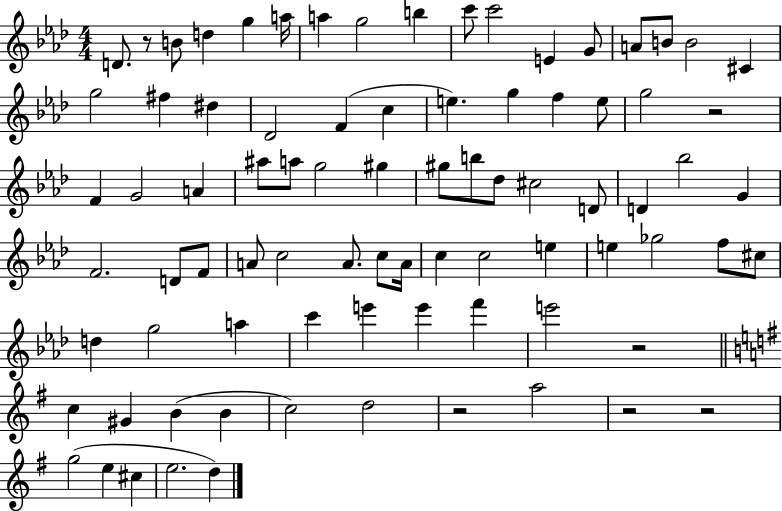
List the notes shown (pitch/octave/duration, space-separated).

D4/e. R/e B4/e D5/q G5/q A5/s A5/q G5/h B5/q C6/e C6/h E4/q G4/e A4/e B4/e B4/h C#4/q G5/h F#5/q D#5/q Db4/h F4/q C5/q E5/q. G5/q F5/q E5/e G5/h R/h F4/q G4/h A4/q A#5/e A5/e G5/h G#5/q G#5/e B5/e Db5/e C#5/h D4/e D4/q Bb5/h G4/q F4/h. D4/e F4/e A4/e C5/h A4/e. C5/e A4/s C5/q C5/h E5/q E5/q Gb5/h F5/e C#5/e D5/q G5/h A5/q C6/q E6/q E6/q F6/q E6/h R/h C5/q G#4/q B4/q B4/q C5/h D5/h R/h A5/h R/h R/h G5/h E5/q C#5/q E5/h. D5/q